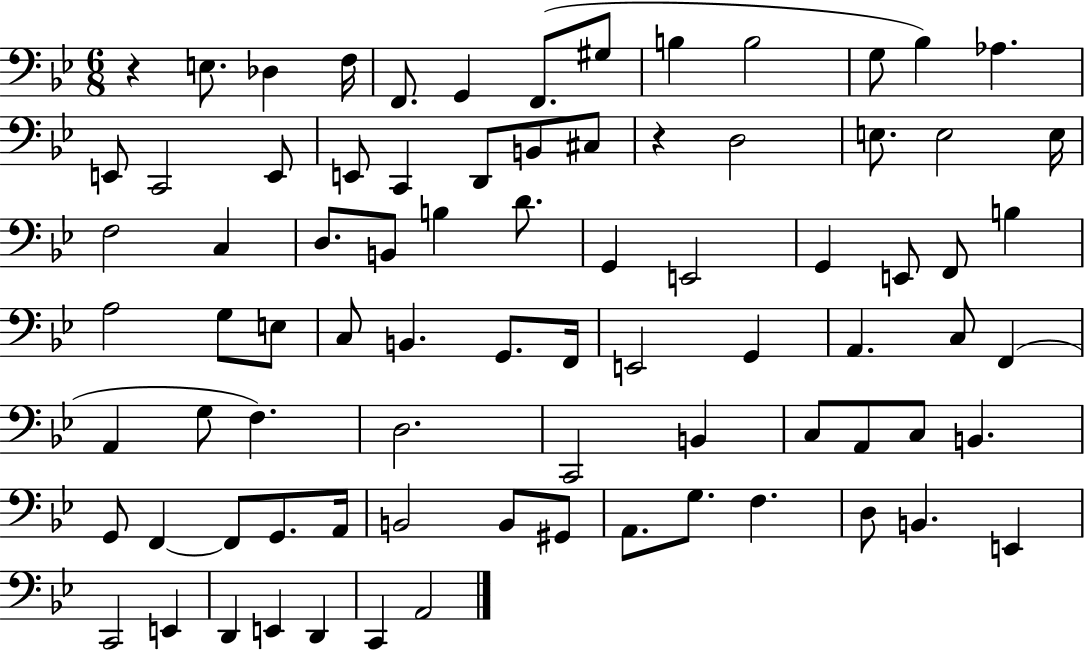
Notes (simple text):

R/q E3/e. Db3/q F3/s F2/e. G2/q F2/e. G#3/e B3/q B3/h G3/e Bb3/q Ab3/q. E2/e C2/h E2/e E2/e C2/q D2/e B2/e C#3/e R/q D3/h E3/e. E3/h E3/s F3/h C3/q D3/e. B2/e B3/q D4/e. G2/q E2/h G2/q E2/e F2/e B3/q A3/h G3/e E3/e C3/e B2/q. G2/e. F2/s E2/h G2/q A2/q. C3/e F2/q A2/q G3/e F3/q. D3/h. C2/h B2/q C3/e A2/e C3/e B2/q. G2/e F2/q F2/e G2/e. A2/s B2/h B2/e G#2/e A2/e. G3/e. F3/q. D3/e B2/q. E2/q C2/h E2/q D2/q E2/q D2/q C2/q A2/h